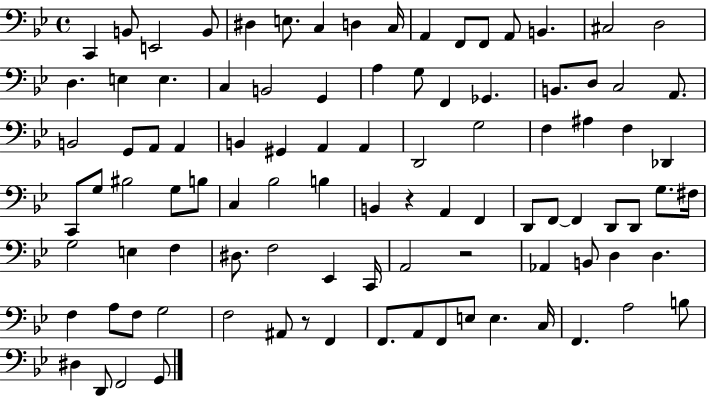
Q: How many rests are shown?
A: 3